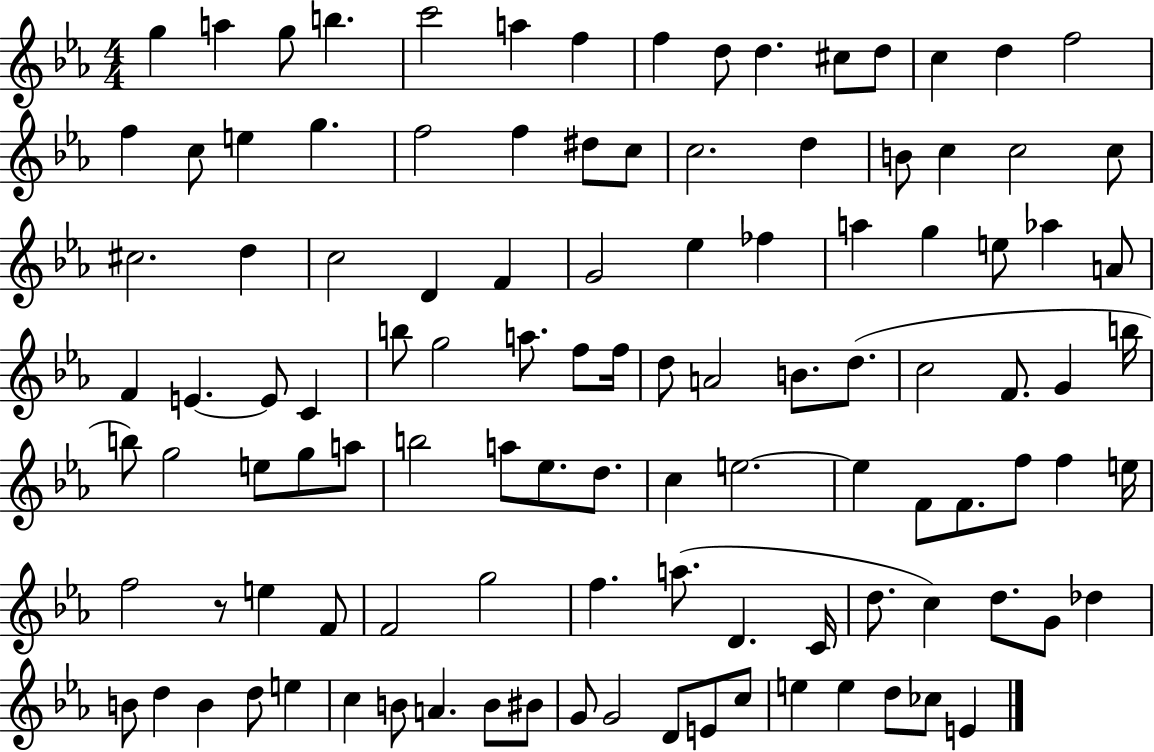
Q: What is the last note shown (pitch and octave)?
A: E4